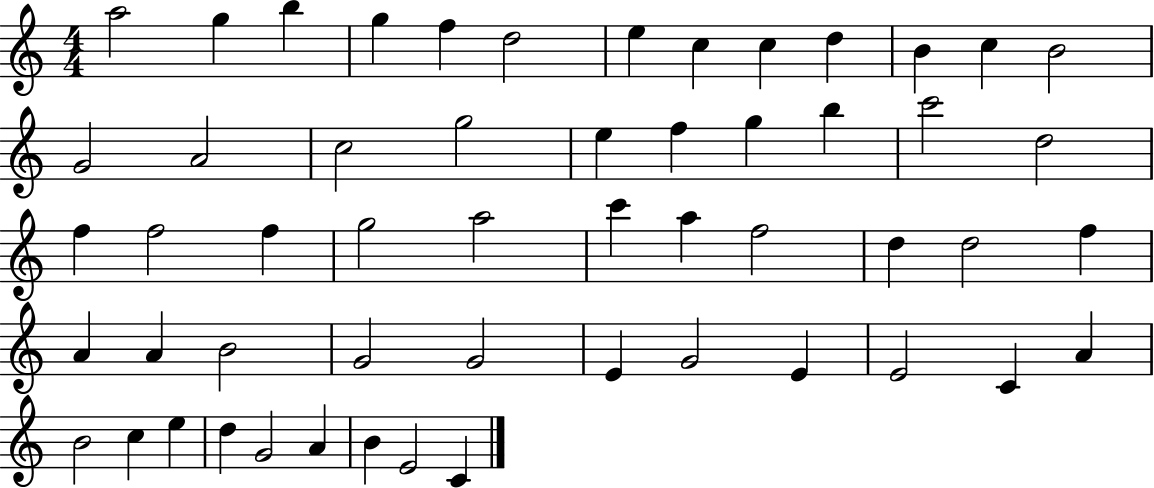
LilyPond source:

{
  \clef treble
  \numericTimeSignature
  \time 4/4
  \key c \major
  a''2 g''4 b''4 | g''4 f''4 d''2 | e''4 c''4 c''4 d''4 | b'4 c''4 b'2 | \break g'2 a'2 | c''2 g''2 | e''4 f''4 g''4 b''4 | c'''2 d''2 | \break f''4 f''2 f''4 | g''2 a''2 | c'''4 a''4 f''2 | d''4 d''2 f''4 | \break a'4 a'4 b'2 | g'2 g'2 | e'4 g'2 e'4 | e'2 c'4 a'4 | \break b'2 c''4 e''4 | d''4 g'2 a'4 | b'4 e'2 c'4 | \bar "|."
}